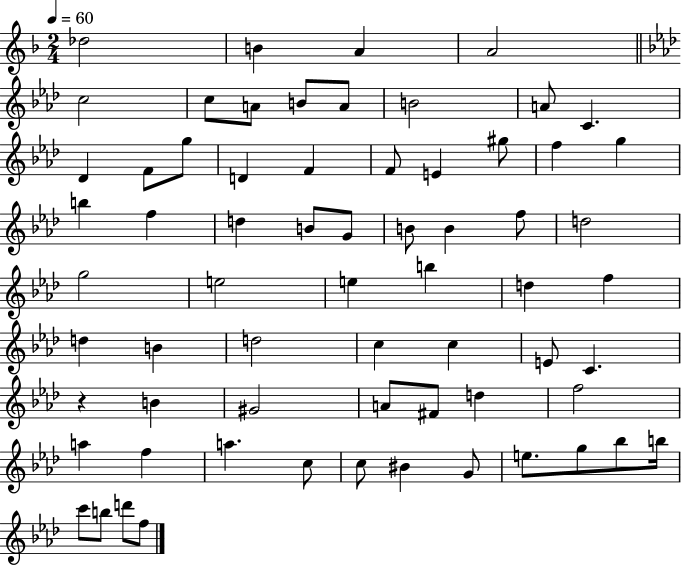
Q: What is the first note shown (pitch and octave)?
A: Db5